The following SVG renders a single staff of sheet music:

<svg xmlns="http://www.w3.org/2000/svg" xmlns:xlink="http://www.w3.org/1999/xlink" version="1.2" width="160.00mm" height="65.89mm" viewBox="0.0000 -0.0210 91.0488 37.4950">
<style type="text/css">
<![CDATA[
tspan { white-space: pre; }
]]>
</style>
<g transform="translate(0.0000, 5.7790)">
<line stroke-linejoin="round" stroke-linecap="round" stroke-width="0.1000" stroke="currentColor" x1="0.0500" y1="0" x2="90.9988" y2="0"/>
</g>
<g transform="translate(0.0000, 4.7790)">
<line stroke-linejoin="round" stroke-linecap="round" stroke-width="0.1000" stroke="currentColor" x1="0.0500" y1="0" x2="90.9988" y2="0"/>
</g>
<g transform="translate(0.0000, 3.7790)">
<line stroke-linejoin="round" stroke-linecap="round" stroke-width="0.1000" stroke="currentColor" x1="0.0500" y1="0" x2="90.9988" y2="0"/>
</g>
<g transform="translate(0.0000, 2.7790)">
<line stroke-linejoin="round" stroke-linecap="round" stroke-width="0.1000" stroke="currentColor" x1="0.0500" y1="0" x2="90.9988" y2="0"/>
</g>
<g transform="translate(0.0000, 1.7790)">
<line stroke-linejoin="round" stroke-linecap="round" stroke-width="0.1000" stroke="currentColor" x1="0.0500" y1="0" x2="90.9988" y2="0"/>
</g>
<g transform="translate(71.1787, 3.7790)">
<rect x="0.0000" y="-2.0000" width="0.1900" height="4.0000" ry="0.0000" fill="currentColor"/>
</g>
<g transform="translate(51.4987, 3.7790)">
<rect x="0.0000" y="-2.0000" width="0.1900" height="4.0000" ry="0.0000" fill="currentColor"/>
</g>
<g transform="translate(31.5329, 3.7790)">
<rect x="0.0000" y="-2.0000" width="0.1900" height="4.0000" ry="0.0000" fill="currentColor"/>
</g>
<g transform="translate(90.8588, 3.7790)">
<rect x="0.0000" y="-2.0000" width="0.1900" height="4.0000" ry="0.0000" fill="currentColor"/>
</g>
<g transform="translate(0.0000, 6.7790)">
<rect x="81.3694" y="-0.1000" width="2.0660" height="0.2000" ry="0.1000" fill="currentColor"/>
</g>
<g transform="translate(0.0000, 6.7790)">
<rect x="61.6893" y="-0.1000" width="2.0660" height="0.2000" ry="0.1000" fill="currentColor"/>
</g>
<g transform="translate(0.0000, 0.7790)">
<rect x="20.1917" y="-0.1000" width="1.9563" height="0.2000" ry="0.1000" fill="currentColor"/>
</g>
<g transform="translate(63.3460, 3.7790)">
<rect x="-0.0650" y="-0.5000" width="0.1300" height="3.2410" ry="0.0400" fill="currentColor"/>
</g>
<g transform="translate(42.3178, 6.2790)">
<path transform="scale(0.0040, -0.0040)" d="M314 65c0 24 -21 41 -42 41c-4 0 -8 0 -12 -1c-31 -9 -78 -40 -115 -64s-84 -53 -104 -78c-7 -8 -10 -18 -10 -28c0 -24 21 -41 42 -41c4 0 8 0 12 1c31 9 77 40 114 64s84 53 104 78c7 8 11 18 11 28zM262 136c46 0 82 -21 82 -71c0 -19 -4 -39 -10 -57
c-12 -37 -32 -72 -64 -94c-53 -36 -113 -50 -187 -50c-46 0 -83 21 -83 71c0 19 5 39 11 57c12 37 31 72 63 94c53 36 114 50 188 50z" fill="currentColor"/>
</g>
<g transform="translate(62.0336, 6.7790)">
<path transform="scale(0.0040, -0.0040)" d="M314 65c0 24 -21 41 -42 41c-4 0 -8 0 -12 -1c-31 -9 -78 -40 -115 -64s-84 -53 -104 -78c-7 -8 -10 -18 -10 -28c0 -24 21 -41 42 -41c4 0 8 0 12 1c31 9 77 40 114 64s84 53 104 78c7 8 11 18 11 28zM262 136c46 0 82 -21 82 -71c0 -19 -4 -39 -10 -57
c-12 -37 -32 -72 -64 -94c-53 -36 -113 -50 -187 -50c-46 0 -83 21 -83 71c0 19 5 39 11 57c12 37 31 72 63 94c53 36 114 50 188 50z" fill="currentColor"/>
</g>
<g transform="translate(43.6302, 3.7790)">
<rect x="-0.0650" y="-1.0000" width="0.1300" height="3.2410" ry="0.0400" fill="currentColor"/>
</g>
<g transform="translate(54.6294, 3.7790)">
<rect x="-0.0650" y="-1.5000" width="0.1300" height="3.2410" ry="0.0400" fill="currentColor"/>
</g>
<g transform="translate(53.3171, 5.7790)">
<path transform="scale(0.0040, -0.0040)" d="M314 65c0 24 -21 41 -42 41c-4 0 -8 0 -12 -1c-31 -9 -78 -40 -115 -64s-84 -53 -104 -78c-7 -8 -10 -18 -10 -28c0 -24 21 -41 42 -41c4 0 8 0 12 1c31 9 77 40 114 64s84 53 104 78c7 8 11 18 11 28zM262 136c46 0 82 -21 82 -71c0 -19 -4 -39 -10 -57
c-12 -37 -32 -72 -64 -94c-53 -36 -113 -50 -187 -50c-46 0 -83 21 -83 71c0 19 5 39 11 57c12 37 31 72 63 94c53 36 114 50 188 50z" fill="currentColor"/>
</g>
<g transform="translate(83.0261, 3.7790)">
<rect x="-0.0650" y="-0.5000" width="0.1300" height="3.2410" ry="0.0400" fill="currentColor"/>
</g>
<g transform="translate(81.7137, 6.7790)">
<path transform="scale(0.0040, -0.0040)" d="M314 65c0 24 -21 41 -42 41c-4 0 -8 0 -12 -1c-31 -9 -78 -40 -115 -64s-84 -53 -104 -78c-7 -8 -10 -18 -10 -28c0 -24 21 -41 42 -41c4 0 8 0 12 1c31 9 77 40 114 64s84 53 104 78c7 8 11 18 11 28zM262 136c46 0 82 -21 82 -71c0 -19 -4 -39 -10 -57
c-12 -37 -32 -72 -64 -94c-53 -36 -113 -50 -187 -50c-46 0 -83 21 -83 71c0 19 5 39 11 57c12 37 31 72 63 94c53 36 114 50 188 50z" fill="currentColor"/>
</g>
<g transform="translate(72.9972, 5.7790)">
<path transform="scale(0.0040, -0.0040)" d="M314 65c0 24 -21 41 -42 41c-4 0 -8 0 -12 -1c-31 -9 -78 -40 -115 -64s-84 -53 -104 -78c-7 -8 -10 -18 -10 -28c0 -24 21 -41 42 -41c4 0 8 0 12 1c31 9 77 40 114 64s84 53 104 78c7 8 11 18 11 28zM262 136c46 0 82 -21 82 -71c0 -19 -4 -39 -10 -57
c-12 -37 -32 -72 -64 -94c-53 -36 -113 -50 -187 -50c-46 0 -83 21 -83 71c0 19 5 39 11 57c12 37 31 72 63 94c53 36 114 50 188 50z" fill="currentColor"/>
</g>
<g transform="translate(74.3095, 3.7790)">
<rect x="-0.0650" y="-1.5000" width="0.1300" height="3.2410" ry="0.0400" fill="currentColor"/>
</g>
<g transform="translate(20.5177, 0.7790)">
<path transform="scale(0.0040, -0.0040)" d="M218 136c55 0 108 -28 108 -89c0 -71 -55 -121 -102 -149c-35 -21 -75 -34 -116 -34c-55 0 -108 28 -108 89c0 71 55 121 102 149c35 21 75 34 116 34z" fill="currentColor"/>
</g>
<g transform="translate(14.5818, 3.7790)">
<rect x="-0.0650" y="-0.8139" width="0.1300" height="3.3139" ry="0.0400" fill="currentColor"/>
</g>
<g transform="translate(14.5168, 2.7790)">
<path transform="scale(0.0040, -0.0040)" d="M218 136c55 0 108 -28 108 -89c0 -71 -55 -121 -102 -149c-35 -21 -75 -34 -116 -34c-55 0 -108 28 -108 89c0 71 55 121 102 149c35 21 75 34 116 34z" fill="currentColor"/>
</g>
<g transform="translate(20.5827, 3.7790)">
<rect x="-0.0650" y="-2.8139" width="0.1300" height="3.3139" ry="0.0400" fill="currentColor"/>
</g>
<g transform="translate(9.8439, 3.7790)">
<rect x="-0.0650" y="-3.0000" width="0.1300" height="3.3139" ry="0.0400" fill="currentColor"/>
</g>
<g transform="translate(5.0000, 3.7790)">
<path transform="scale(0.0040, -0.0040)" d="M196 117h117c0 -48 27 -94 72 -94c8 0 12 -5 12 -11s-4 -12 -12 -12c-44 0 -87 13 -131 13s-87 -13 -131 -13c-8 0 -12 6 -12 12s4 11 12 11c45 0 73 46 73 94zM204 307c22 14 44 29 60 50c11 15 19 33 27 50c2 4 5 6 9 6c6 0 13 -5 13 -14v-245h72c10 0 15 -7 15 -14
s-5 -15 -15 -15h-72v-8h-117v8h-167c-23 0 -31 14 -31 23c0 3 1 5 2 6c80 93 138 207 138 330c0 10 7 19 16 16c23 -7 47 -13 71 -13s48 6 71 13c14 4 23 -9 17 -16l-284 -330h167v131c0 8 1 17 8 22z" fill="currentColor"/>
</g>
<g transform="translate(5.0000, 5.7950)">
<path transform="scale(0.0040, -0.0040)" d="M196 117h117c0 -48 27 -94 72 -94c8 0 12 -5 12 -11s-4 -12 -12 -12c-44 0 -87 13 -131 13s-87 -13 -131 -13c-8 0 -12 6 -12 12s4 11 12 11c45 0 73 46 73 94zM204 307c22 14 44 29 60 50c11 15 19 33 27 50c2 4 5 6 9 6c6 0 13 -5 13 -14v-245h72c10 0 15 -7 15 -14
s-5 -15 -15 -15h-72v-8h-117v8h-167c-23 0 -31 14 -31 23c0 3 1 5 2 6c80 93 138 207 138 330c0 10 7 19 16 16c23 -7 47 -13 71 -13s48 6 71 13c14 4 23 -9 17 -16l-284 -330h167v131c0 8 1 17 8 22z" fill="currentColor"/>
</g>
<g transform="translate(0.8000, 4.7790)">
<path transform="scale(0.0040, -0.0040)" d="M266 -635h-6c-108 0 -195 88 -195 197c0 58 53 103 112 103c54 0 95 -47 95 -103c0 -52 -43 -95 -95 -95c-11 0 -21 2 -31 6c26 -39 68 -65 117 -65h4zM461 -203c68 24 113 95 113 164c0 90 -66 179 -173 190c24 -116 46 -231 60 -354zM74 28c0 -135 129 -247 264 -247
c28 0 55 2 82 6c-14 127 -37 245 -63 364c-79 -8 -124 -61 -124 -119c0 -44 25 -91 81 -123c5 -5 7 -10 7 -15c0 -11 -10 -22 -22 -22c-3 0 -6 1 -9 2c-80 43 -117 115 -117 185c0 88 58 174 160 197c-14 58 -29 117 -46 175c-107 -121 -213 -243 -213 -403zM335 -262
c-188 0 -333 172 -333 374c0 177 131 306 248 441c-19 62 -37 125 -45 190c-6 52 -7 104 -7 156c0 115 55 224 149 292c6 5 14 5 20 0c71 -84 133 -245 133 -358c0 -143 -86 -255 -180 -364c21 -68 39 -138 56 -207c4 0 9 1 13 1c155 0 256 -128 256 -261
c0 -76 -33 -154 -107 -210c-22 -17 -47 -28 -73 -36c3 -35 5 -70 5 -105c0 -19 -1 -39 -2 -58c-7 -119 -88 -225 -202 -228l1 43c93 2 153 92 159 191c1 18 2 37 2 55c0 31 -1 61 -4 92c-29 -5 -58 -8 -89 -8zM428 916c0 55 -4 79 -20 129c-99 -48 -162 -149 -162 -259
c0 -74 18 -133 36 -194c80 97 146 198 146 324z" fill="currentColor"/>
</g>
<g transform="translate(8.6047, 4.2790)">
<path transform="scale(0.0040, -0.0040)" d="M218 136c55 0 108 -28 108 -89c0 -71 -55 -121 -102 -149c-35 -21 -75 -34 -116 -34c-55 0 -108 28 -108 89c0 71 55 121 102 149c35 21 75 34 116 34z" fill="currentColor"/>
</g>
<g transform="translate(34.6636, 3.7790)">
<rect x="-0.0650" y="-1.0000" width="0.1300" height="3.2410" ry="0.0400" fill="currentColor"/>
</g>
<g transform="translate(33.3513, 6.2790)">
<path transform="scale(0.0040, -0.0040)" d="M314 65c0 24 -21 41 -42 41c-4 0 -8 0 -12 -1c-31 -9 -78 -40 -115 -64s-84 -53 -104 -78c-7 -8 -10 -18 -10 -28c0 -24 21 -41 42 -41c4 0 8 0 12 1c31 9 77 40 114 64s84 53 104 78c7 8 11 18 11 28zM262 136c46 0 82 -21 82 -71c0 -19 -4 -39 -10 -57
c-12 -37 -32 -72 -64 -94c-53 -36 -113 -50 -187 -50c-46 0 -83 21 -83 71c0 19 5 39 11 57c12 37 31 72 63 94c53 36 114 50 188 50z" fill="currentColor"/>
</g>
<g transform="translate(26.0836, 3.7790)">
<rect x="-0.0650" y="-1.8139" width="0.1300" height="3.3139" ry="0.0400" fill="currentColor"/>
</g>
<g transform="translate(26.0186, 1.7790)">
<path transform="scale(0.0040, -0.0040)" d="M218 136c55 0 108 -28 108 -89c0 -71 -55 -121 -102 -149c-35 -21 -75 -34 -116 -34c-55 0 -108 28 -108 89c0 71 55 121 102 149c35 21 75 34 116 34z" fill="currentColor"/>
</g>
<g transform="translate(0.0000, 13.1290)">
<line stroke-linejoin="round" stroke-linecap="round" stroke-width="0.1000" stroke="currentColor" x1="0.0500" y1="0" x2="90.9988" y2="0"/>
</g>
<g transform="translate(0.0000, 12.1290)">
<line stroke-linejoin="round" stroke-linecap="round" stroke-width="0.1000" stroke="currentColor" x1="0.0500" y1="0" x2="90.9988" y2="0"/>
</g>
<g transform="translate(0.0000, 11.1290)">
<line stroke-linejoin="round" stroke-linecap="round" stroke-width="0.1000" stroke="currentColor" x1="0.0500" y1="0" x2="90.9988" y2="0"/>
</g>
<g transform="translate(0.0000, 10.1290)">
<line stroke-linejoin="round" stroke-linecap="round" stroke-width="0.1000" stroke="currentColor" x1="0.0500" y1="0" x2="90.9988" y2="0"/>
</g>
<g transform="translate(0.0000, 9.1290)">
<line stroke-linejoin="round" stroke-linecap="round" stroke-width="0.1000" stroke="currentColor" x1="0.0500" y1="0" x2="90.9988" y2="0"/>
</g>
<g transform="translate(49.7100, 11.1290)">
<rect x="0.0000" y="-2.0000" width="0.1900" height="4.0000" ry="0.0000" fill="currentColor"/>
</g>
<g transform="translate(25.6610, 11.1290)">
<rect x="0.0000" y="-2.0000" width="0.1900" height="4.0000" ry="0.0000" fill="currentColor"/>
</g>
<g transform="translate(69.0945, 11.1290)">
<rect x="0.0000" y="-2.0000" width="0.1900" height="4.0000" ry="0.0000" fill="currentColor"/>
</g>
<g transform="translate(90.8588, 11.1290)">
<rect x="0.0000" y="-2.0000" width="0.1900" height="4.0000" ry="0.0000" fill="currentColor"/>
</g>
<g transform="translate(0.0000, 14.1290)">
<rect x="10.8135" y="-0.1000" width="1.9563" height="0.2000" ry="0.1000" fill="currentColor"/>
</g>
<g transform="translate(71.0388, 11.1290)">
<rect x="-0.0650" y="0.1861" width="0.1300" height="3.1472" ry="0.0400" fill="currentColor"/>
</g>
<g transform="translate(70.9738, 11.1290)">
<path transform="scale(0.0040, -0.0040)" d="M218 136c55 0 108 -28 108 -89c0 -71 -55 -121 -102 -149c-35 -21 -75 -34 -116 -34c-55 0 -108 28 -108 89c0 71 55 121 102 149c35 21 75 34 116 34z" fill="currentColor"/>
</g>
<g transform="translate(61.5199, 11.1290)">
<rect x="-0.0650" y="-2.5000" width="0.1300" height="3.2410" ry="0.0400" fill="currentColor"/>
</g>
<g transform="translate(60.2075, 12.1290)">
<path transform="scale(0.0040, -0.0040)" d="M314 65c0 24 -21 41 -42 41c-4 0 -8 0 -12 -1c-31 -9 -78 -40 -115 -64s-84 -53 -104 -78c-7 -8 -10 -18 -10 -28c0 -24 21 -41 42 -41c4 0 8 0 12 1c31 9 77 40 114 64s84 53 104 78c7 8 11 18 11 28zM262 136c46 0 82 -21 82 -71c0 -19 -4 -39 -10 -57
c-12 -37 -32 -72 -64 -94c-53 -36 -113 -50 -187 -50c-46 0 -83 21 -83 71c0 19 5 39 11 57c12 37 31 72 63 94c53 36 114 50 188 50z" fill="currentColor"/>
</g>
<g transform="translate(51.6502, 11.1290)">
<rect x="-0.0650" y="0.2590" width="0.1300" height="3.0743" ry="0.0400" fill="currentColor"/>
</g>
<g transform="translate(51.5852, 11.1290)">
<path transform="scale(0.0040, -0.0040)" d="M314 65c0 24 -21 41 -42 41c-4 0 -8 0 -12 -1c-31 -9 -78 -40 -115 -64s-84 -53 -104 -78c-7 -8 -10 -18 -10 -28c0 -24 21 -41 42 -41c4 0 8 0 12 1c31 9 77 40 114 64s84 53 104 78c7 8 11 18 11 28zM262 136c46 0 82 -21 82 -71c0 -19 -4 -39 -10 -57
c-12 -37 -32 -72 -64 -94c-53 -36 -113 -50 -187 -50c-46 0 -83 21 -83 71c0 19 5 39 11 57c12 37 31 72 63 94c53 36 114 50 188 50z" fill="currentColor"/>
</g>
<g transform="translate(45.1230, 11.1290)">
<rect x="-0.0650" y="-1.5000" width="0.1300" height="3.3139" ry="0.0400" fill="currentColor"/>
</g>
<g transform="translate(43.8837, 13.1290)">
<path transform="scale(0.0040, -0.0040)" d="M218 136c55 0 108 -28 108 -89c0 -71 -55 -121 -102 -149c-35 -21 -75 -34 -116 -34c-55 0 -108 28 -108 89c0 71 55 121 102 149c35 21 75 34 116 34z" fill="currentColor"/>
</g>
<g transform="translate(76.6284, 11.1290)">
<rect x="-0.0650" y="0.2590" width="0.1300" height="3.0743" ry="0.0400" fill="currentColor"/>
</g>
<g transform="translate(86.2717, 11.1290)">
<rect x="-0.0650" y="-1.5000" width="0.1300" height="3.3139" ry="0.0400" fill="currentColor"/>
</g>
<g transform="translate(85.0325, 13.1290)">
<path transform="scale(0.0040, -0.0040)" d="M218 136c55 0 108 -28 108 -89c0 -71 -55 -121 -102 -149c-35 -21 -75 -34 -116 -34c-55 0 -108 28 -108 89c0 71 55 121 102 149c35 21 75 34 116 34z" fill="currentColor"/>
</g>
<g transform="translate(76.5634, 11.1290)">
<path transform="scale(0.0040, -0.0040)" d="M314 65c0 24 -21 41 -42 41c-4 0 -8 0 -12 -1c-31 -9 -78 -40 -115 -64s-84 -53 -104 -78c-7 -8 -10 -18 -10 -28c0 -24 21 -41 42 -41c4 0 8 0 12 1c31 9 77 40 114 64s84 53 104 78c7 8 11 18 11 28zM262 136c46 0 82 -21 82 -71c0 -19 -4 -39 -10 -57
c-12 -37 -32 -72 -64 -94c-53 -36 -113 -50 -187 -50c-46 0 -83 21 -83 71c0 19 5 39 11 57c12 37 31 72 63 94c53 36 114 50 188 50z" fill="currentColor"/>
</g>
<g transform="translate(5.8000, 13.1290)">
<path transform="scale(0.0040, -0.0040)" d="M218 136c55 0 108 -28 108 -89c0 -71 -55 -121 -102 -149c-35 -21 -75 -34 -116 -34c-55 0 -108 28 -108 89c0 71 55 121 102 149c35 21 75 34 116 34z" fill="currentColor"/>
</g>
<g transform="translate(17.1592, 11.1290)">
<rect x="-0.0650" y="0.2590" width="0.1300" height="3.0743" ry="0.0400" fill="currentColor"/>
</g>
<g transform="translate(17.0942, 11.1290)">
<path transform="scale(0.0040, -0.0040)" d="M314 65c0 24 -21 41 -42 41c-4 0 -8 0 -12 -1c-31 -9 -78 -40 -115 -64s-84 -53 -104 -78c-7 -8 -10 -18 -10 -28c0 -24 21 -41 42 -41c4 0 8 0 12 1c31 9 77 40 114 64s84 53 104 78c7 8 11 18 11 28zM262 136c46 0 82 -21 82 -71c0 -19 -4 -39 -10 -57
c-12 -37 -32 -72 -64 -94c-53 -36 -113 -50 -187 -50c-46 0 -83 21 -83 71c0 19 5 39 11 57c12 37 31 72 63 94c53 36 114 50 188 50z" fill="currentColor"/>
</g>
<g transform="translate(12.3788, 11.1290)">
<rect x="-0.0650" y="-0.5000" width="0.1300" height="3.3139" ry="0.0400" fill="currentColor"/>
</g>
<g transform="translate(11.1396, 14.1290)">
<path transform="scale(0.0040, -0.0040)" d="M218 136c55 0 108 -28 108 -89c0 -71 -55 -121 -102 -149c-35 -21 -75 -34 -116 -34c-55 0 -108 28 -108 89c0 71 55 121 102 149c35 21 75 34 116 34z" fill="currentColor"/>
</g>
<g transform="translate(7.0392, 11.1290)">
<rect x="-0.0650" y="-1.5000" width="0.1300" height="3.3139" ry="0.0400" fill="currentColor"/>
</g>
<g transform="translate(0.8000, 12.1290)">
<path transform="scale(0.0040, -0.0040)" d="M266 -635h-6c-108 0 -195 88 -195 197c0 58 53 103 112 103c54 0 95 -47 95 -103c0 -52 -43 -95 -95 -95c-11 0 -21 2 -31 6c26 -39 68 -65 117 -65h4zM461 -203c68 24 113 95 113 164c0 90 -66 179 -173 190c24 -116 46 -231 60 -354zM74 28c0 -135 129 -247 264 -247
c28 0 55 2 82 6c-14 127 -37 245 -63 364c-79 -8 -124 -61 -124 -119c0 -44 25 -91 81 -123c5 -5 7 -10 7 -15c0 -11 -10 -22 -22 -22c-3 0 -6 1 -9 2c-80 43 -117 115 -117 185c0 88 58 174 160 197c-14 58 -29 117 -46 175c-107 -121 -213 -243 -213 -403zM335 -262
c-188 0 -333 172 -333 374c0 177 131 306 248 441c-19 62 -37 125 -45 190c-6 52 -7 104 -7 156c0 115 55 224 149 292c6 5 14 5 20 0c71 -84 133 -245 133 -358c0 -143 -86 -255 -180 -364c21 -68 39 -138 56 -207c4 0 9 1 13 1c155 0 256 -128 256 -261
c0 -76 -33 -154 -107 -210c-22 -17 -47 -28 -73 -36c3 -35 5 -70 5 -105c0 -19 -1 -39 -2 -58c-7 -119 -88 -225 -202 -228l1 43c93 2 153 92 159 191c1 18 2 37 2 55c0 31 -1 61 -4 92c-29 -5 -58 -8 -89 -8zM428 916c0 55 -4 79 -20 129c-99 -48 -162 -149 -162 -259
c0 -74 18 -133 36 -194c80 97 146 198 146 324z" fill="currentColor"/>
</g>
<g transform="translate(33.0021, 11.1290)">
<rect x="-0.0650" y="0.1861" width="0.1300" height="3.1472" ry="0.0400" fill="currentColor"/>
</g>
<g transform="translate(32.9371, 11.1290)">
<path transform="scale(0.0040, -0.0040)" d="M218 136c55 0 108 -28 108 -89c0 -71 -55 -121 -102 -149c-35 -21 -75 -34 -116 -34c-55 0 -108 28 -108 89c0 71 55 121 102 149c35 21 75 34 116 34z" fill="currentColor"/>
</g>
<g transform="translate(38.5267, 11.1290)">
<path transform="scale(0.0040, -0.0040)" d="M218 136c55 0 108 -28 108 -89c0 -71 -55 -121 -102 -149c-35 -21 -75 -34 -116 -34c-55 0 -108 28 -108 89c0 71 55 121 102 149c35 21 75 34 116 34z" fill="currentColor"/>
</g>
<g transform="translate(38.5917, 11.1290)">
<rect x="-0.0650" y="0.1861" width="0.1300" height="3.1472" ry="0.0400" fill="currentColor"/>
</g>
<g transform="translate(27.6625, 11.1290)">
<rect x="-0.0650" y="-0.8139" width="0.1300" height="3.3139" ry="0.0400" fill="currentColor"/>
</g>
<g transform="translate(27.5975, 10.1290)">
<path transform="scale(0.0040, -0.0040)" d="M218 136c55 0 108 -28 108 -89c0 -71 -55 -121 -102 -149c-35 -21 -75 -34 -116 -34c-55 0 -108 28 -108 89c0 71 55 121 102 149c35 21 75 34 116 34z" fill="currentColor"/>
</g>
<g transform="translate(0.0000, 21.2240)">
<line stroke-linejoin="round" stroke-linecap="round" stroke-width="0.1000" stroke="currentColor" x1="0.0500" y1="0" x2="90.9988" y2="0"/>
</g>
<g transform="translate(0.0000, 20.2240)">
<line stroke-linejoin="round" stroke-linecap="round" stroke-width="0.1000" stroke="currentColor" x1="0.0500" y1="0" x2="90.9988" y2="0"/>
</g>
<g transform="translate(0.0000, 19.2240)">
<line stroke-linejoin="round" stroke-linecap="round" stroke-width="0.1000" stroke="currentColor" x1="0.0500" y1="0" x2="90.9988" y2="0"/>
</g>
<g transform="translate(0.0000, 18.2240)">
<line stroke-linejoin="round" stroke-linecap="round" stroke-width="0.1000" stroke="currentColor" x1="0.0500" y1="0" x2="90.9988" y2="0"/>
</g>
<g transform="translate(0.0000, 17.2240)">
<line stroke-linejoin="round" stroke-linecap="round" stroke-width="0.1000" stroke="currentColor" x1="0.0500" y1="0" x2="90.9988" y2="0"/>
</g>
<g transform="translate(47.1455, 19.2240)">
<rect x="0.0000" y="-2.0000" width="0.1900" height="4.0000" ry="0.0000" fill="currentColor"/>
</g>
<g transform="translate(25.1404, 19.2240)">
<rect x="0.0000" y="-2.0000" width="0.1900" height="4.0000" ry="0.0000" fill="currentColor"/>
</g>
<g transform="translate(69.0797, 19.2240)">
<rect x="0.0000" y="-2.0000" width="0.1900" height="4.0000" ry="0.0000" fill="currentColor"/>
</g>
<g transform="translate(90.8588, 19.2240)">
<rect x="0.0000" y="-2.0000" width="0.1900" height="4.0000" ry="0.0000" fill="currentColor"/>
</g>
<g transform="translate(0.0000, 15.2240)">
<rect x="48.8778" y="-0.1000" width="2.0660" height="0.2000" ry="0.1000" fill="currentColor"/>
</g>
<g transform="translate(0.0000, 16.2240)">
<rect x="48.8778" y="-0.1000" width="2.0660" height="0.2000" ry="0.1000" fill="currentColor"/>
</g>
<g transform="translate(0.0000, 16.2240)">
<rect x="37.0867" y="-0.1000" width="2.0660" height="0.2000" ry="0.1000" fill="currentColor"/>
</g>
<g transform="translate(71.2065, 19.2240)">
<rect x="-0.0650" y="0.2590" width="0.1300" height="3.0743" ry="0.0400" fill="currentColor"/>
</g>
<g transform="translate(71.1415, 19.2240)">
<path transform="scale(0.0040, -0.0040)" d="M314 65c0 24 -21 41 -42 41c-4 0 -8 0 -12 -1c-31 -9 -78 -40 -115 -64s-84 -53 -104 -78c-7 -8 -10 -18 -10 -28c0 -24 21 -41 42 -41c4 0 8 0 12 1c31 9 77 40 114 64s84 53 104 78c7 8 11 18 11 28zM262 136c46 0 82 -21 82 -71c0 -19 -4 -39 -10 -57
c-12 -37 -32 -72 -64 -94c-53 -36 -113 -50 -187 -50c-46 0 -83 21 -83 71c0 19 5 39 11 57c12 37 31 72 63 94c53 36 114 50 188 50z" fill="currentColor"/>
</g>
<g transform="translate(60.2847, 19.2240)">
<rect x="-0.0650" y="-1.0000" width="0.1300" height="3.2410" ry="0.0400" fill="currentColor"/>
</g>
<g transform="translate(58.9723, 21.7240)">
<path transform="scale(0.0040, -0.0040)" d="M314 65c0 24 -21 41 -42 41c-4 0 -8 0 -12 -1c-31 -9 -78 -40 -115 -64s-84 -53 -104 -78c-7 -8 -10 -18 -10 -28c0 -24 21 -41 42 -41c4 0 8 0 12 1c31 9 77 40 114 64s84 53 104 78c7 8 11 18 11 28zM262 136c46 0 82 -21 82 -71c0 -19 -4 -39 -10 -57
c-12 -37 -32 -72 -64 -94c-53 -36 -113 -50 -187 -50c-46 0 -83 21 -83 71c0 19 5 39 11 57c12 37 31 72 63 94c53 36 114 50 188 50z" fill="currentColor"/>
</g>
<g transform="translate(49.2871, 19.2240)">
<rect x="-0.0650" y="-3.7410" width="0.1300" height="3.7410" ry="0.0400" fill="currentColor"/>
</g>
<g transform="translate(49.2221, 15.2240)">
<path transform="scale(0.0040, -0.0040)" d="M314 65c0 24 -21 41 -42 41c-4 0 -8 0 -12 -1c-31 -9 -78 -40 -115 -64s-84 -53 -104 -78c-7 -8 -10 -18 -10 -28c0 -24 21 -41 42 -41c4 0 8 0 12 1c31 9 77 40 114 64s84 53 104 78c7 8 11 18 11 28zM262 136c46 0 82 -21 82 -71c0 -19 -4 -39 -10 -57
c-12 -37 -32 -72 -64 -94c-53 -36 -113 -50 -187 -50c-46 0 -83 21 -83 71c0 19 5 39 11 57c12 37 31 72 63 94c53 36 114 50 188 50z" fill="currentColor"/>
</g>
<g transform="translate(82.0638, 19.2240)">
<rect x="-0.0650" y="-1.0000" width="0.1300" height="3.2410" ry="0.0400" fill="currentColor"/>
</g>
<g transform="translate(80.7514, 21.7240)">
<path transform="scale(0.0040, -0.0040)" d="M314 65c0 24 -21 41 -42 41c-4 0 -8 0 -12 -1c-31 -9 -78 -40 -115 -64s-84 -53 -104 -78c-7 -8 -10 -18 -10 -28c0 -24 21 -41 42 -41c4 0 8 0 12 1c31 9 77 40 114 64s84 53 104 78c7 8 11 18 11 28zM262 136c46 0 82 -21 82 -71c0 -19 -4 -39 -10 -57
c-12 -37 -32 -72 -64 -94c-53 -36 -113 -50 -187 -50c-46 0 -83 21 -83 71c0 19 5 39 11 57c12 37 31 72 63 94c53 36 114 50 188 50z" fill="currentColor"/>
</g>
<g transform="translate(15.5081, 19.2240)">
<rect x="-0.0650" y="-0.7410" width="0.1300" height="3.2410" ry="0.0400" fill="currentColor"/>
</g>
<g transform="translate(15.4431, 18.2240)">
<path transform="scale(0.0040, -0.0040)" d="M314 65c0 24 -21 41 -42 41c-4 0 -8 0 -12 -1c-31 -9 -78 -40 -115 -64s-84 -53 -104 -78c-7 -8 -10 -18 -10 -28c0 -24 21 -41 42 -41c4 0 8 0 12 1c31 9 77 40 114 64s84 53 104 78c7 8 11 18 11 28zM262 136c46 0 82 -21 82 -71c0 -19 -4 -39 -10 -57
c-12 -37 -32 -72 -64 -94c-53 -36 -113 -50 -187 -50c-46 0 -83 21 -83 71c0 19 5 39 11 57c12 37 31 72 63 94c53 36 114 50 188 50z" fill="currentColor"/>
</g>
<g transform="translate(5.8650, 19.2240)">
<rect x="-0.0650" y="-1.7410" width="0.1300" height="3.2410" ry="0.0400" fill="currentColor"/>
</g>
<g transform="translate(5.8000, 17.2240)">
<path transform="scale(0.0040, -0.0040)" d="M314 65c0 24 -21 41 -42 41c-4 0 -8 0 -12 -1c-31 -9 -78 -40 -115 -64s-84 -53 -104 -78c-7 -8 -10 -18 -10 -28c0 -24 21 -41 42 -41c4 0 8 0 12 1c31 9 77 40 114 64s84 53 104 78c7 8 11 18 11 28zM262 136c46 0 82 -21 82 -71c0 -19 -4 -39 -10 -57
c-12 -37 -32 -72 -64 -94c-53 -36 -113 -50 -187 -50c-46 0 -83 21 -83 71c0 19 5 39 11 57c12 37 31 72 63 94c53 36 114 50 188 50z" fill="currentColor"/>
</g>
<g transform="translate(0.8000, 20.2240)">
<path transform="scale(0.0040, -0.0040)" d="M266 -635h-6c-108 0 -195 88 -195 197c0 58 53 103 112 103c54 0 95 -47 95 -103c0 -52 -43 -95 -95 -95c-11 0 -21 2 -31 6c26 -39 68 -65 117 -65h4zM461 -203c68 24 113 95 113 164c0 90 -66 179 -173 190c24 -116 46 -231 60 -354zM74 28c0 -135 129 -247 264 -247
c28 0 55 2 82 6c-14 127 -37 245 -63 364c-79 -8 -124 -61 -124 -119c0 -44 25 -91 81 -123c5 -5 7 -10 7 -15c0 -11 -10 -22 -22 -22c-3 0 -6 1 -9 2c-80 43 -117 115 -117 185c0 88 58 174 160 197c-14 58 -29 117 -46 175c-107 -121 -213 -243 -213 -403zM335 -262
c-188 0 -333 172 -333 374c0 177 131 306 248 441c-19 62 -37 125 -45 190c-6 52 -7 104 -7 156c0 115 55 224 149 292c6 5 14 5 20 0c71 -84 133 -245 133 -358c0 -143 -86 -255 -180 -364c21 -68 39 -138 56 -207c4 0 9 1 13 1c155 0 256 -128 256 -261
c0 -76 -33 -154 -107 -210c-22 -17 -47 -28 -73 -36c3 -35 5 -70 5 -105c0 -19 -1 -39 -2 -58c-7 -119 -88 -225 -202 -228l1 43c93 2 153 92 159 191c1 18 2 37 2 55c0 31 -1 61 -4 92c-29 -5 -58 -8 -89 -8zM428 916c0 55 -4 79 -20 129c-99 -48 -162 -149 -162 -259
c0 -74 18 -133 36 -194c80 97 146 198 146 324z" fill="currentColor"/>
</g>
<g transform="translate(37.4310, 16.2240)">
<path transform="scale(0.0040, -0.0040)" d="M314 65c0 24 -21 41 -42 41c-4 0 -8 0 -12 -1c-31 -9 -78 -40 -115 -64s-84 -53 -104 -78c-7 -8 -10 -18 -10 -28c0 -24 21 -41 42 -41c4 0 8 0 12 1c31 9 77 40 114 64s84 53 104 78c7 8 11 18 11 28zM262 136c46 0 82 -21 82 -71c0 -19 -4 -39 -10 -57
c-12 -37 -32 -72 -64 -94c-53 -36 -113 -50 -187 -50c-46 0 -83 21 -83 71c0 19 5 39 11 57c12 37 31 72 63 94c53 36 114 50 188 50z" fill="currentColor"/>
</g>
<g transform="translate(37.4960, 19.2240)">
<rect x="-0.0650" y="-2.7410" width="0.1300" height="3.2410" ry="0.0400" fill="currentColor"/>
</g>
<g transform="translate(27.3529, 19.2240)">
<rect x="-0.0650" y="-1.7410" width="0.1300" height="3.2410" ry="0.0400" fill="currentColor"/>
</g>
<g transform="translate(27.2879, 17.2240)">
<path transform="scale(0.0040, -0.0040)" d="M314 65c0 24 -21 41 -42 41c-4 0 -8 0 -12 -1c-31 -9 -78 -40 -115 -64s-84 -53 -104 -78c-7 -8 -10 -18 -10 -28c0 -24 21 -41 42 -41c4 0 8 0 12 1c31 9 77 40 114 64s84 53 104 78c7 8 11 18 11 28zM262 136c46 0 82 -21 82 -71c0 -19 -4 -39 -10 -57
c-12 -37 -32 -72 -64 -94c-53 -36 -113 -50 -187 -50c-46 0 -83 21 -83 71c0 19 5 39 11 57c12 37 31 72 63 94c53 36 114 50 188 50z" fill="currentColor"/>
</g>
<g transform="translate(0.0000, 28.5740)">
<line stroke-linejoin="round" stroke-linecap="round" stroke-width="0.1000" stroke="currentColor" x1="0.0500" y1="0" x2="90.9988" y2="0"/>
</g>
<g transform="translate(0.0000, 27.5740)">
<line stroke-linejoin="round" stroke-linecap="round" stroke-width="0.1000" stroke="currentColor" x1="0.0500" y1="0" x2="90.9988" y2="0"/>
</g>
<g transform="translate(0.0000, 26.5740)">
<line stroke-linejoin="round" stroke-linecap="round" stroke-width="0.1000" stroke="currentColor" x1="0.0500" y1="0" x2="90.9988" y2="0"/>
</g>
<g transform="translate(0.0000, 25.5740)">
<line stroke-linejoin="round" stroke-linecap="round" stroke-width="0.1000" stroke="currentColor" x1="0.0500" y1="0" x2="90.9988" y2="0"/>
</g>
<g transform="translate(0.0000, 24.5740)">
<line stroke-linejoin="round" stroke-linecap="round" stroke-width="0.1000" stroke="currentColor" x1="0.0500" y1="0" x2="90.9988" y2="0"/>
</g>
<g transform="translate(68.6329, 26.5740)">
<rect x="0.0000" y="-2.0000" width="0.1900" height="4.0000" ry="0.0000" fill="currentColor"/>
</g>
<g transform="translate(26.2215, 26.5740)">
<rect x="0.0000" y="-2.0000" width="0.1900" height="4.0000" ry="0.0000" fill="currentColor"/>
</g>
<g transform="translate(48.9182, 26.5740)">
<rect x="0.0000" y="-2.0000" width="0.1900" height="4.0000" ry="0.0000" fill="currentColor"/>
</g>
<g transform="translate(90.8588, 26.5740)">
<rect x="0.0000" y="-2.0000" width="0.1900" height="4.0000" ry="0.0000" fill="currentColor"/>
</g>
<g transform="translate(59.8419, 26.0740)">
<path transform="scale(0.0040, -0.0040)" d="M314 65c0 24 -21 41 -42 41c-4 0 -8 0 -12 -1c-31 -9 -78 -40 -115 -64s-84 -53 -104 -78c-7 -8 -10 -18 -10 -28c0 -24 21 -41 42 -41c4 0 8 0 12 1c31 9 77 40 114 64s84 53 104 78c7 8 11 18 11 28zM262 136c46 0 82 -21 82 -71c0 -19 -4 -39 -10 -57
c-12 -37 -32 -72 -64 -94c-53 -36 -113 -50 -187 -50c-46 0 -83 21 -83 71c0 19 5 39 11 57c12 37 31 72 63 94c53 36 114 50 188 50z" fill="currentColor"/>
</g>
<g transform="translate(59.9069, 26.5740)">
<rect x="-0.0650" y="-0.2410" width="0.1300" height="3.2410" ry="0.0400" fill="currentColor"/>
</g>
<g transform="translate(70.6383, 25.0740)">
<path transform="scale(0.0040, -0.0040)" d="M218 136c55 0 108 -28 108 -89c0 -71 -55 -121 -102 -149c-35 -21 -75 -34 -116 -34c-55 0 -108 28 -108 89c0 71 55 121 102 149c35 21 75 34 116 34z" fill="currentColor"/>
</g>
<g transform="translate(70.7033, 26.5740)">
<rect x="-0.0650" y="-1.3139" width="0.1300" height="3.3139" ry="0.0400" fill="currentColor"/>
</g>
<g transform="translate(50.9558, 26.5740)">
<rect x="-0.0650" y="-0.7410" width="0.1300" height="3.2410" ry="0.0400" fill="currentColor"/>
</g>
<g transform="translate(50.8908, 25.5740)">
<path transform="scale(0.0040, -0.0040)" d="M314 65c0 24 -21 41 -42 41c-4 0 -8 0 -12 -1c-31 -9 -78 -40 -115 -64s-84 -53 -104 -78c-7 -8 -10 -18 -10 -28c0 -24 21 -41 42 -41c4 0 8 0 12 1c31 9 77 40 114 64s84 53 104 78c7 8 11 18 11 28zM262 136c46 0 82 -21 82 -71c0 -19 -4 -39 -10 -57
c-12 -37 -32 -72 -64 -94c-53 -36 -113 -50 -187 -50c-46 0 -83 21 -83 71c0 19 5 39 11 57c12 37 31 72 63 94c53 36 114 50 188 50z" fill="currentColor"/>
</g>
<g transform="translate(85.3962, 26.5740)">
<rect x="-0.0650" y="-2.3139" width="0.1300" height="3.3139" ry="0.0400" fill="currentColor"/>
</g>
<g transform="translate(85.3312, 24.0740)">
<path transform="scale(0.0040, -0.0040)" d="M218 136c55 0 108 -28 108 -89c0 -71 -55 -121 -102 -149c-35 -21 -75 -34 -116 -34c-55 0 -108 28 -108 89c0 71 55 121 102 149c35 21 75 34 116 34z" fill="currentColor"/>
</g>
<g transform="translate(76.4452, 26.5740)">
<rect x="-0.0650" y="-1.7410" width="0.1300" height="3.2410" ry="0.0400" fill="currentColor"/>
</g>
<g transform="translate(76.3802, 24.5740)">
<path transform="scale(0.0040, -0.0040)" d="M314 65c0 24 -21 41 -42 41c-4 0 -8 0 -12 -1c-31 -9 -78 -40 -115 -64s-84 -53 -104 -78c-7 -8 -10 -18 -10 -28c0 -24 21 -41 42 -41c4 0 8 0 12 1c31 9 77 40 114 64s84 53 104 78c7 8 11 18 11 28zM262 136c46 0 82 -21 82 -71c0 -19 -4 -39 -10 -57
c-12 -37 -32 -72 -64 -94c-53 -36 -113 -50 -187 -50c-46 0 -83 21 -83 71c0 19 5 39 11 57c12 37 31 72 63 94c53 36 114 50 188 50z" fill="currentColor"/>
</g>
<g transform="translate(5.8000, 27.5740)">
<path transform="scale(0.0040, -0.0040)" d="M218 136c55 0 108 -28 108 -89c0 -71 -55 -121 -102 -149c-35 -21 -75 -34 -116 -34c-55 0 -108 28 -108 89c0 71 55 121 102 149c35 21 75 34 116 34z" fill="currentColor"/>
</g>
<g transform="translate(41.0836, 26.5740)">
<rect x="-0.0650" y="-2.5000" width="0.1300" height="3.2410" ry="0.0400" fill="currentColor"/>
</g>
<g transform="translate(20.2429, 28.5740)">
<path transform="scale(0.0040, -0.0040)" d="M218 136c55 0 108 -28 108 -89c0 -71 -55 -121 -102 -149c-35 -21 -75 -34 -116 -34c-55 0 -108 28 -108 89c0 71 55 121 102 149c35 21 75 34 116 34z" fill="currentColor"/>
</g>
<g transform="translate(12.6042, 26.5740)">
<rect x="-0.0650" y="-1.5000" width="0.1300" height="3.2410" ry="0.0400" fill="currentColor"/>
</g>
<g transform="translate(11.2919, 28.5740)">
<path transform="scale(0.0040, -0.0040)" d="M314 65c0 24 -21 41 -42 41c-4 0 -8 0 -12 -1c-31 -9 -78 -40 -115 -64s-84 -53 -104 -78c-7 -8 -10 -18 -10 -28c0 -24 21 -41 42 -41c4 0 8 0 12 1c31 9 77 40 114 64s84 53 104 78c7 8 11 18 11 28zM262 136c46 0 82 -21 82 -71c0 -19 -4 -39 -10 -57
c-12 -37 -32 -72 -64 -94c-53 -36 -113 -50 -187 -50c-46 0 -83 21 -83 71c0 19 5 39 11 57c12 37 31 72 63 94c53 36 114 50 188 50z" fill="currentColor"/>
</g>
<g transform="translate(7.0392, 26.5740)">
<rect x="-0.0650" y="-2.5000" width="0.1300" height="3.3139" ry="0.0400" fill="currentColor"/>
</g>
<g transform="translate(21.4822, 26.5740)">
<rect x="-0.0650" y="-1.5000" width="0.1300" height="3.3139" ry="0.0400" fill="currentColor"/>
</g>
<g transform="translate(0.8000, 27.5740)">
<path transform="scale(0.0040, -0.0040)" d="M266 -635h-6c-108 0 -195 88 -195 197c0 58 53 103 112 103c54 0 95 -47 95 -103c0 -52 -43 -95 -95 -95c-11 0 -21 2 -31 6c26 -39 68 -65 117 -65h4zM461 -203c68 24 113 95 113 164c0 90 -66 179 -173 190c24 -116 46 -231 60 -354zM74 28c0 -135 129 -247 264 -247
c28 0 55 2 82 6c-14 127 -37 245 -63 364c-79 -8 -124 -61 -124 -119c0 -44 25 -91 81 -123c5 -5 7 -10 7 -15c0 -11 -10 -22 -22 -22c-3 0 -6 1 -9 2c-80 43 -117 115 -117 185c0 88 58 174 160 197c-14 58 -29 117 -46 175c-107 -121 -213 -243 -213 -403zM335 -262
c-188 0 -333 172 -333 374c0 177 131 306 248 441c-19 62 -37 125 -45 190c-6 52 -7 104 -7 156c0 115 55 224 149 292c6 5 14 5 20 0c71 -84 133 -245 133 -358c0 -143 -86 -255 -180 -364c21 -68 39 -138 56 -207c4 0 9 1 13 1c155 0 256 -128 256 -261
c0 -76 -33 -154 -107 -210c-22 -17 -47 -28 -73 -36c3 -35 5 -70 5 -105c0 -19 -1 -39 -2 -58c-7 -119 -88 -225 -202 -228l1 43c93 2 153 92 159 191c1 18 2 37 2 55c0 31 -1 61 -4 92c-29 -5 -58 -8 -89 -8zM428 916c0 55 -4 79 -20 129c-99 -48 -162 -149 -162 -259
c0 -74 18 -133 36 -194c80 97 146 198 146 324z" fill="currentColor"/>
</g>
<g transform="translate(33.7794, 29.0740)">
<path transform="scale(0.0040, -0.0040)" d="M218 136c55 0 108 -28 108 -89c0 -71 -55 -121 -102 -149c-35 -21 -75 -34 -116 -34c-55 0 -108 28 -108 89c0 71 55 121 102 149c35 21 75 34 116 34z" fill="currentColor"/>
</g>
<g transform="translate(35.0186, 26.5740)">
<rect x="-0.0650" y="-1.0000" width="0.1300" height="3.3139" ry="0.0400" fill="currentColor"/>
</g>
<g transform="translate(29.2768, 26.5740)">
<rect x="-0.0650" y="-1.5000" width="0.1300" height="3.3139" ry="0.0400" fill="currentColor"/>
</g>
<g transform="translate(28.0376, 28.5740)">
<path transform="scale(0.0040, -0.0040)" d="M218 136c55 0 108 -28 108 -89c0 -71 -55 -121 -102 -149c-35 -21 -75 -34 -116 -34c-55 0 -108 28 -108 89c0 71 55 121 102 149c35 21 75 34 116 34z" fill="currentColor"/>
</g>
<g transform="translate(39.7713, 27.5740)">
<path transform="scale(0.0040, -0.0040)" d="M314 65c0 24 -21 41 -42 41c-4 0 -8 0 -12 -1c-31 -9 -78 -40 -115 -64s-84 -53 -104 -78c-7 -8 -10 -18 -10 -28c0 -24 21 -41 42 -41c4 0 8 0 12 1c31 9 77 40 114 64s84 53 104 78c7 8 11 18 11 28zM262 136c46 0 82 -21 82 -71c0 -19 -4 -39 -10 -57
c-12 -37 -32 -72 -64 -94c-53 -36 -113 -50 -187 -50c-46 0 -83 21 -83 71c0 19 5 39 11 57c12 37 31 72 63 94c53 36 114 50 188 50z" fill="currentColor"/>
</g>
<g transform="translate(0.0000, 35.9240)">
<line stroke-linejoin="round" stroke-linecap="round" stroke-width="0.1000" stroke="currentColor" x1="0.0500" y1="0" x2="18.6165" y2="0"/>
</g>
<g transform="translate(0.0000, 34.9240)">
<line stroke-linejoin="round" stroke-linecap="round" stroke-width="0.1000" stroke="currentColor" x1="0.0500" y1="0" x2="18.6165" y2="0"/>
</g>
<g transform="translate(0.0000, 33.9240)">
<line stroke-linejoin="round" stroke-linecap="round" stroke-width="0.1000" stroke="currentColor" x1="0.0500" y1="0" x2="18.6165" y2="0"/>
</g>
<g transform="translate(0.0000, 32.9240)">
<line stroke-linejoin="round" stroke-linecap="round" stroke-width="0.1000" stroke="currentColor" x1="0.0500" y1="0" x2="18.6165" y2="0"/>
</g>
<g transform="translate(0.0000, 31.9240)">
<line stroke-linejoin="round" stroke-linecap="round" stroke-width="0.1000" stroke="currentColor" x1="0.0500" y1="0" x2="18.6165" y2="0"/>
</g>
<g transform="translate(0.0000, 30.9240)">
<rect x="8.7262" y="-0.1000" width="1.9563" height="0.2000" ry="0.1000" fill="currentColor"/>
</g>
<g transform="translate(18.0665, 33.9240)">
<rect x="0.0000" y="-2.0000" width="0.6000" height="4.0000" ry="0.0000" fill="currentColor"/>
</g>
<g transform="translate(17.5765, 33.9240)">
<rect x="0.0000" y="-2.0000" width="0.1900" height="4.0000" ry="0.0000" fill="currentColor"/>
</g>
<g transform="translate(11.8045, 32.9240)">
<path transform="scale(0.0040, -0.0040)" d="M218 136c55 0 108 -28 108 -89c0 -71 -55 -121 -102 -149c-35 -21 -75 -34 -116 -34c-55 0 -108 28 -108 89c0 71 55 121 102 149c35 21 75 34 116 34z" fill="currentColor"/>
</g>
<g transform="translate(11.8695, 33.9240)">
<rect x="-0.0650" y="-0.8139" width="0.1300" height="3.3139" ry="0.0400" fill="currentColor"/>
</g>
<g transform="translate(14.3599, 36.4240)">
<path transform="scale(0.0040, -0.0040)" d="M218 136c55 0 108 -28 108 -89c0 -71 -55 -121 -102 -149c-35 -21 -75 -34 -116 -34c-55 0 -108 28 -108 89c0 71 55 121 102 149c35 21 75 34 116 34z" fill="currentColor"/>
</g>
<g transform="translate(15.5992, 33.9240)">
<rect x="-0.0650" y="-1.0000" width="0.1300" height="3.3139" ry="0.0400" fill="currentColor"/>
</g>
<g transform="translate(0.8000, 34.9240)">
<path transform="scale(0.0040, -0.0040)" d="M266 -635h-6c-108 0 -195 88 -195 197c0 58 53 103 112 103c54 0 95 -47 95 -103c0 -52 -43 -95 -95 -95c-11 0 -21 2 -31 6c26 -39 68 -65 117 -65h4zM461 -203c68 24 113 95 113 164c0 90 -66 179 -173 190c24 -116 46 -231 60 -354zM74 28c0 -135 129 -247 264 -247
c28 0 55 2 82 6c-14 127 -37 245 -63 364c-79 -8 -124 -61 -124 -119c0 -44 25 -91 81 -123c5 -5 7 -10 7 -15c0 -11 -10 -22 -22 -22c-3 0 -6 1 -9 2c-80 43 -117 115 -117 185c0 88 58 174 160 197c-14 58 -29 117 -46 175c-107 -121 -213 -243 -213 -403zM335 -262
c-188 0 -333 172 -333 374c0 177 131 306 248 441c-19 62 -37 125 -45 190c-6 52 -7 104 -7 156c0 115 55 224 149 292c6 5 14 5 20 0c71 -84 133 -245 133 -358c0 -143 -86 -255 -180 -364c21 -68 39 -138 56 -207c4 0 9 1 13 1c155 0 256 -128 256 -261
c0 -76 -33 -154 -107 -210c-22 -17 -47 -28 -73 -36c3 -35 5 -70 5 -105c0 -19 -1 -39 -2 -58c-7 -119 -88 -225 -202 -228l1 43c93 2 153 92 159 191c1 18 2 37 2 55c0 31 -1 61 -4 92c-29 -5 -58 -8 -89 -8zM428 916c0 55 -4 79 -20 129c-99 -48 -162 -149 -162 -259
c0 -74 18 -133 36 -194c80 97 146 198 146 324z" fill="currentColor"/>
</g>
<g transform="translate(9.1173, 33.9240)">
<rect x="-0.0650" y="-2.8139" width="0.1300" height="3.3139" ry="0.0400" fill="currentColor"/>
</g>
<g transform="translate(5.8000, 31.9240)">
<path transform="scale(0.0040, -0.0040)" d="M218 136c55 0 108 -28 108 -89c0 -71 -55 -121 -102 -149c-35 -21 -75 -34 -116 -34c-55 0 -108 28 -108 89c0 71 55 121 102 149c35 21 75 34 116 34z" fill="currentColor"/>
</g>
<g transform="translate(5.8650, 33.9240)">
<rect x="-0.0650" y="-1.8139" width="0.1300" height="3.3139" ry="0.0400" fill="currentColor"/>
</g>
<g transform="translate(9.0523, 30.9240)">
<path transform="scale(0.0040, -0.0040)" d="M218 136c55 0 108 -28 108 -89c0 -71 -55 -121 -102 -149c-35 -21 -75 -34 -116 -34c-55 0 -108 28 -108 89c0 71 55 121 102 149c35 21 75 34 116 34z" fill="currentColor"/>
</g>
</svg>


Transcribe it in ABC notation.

X:1
T:
M:4/4
L:1/8
K:C
A2 d2 a2 f2 | D4 D4 | E4 C4 | E4 C4 |
E2 C2 B4 | d2 B2 B2 E2 | B4 G4 | B2 B4 E2 |
f4 d4 | f4 a4 | c'4 D4 | B4 D4 |
G2 E4 E2 | E2 D2 G4 | d4 c4 | e2 f4 g2 |
f2 a2 d2 D2 |]